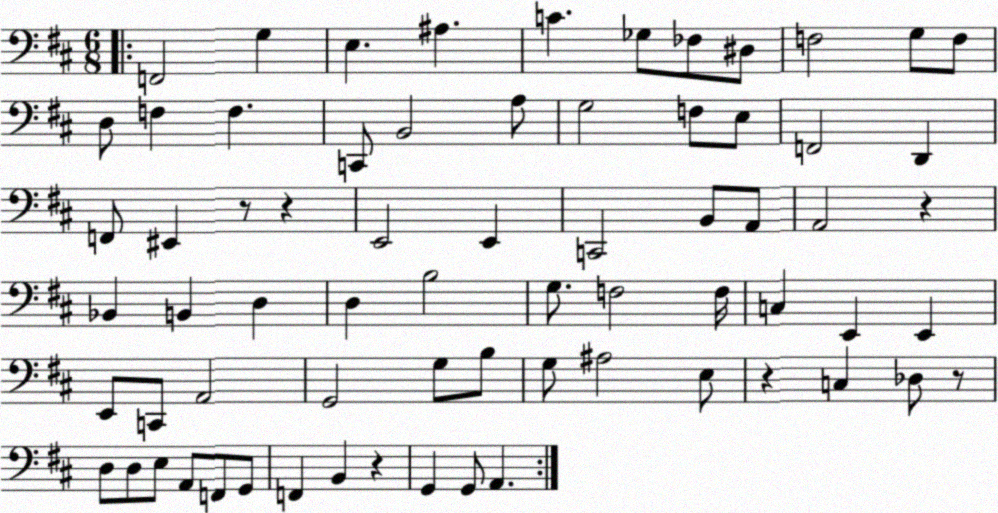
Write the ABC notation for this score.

X:1
T:
M:6/8
L:1/8
K:D clef=bass
|: =F,,4 G,2 | E,3 ^A,3 | =C3 _G, _F, ^D, | =F,4 G, =F, |
D, =F,2 =F,3 | =C,, B,,4 A, | G,4 =F, E, | =F,,4 D,,2 |
=F,, ^E,,2 z z2 | E,,4 E,,2 | =C,,4 B,, A,, | A,,4 z2 |
_B,,2 =B,,2 D,2 | D,2 B,4 | G,3/2 =F,4 =F,/2 | =C,2 E,,2 E,,2 |
E,, =C,, A,,4 | G,,4 G, B, | G, ^A,4 E, | z2 =C,2 _D, z |
D, D, E, A,, =F,, G,, | =F,,2 B,,2 z2 | G,,2 G,, A,,3 :|